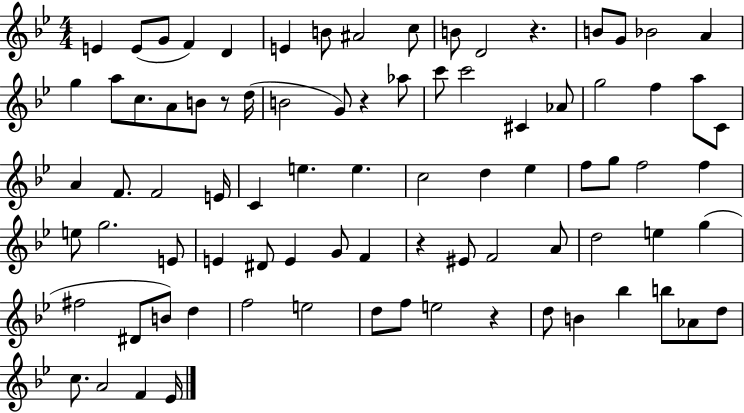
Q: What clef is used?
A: treble